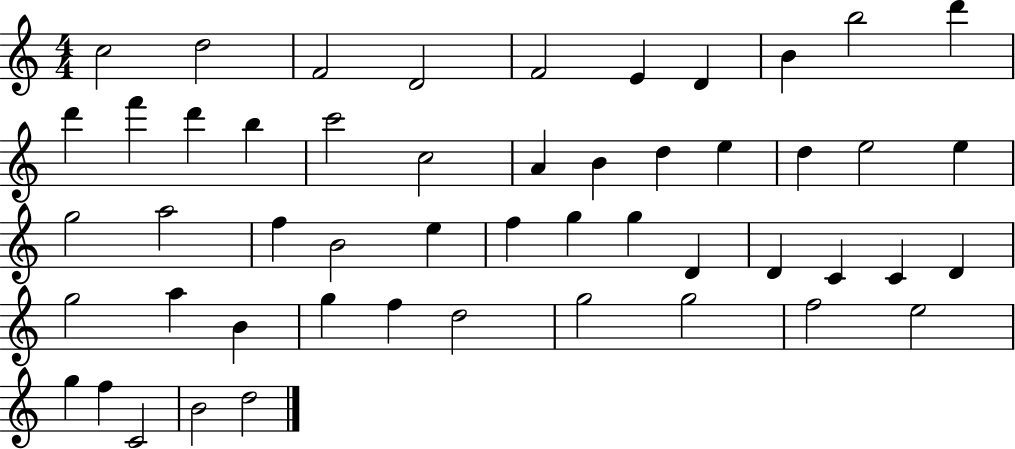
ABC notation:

X:1
T:
M:4/4
L:1/8
K:C
c4 d4 | F4 D4 | F4 E2 D2 | B2 b4 d'2 |
d'2 f'2 d'2 b2 | c'4 c4 | A2 B2 d2 e2 | d2 e4 e2 |
g4 a4 | f2 B4 e2 | f2 g2 g2 D2 | D2 C2 C2 D2 |
g4 a2 B2 | g2 f2 d4 | g4 g4 | f4 e4 |
g2 f2 C4 | B4 d4 |]